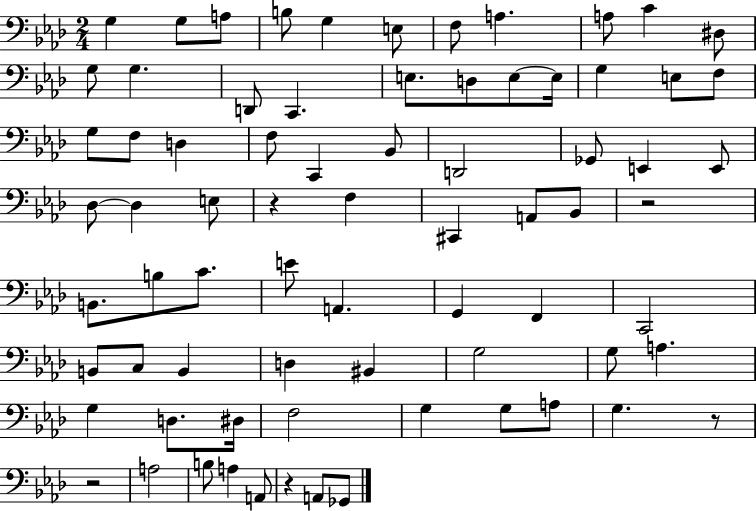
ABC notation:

X:1
T:
M:2/4
L:1/8
K:Ab clef=bass
G,2 G, =A, | =B, G,2 =E, | F, =A,3 | =A, C2 ^D, |
G, G,3 | =D,, C,,3 | =E,3/2 =D, =E,- =E,/2 | G,2 =E, F, |
G, F, =D,2 | F, C,,2 B,, | =D,,4 | _G,, =E,,2 =E,, |
D,- D,2 =E, | z2 F,2 | ^C,,2 =A,, B,, | z4 |
=B,,3/2 =B, C3/2 | =E =A,,3 | G,,2 F,,2 | C,,4 |
=B,, C, =B,,2 | =D,2 ^B,,2 | G,4 | G, =A,3 |
G,2 =D,3/2 ^D,/2 | F,4 | G,2 G, =A, | G,3 z |
z4 | =A,4 | =B, =A,2 =A,, | z2 =A,, _G,, |]